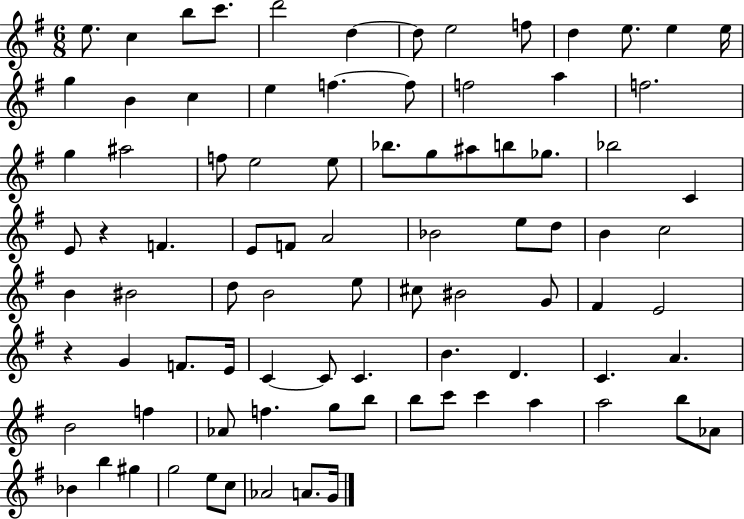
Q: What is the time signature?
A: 6/8